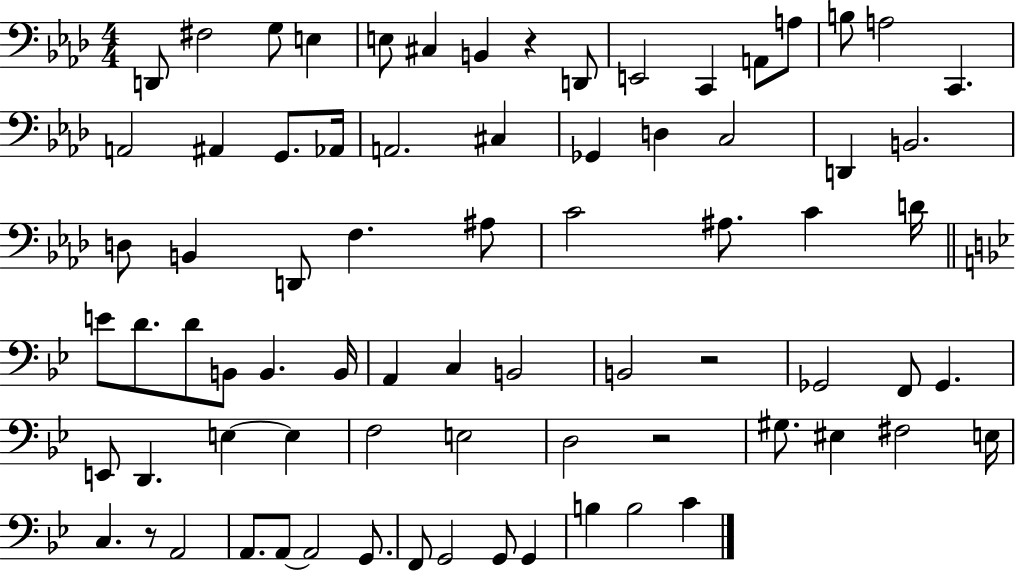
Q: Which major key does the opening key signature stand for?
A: Ab major